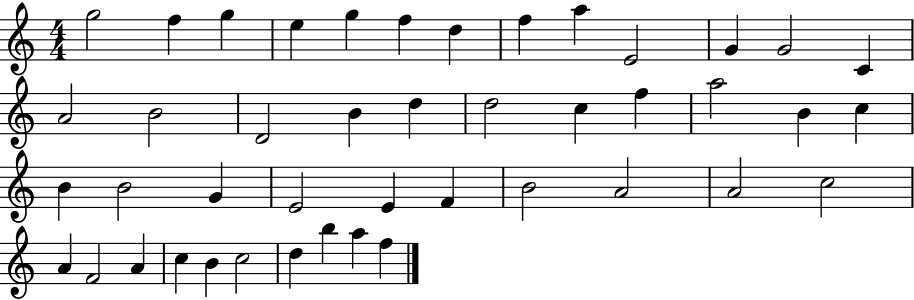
G5/h F5/q G5/q E5/q G5/q F5/q D5/q F5/q A5/q E4/h G4/q G4/h C4/q A4/h B4/h D4/h B4/q D5/q D5/h C5/q F5/q A5/h B4/q C5/q B4/q B4/h G4/q E4/h E4/q F4/q B4/h A4/h A4/h C5/h A4/q F4/h A4/q C5/q B4/q C5/h D5/q B5/q A5/q F5/q